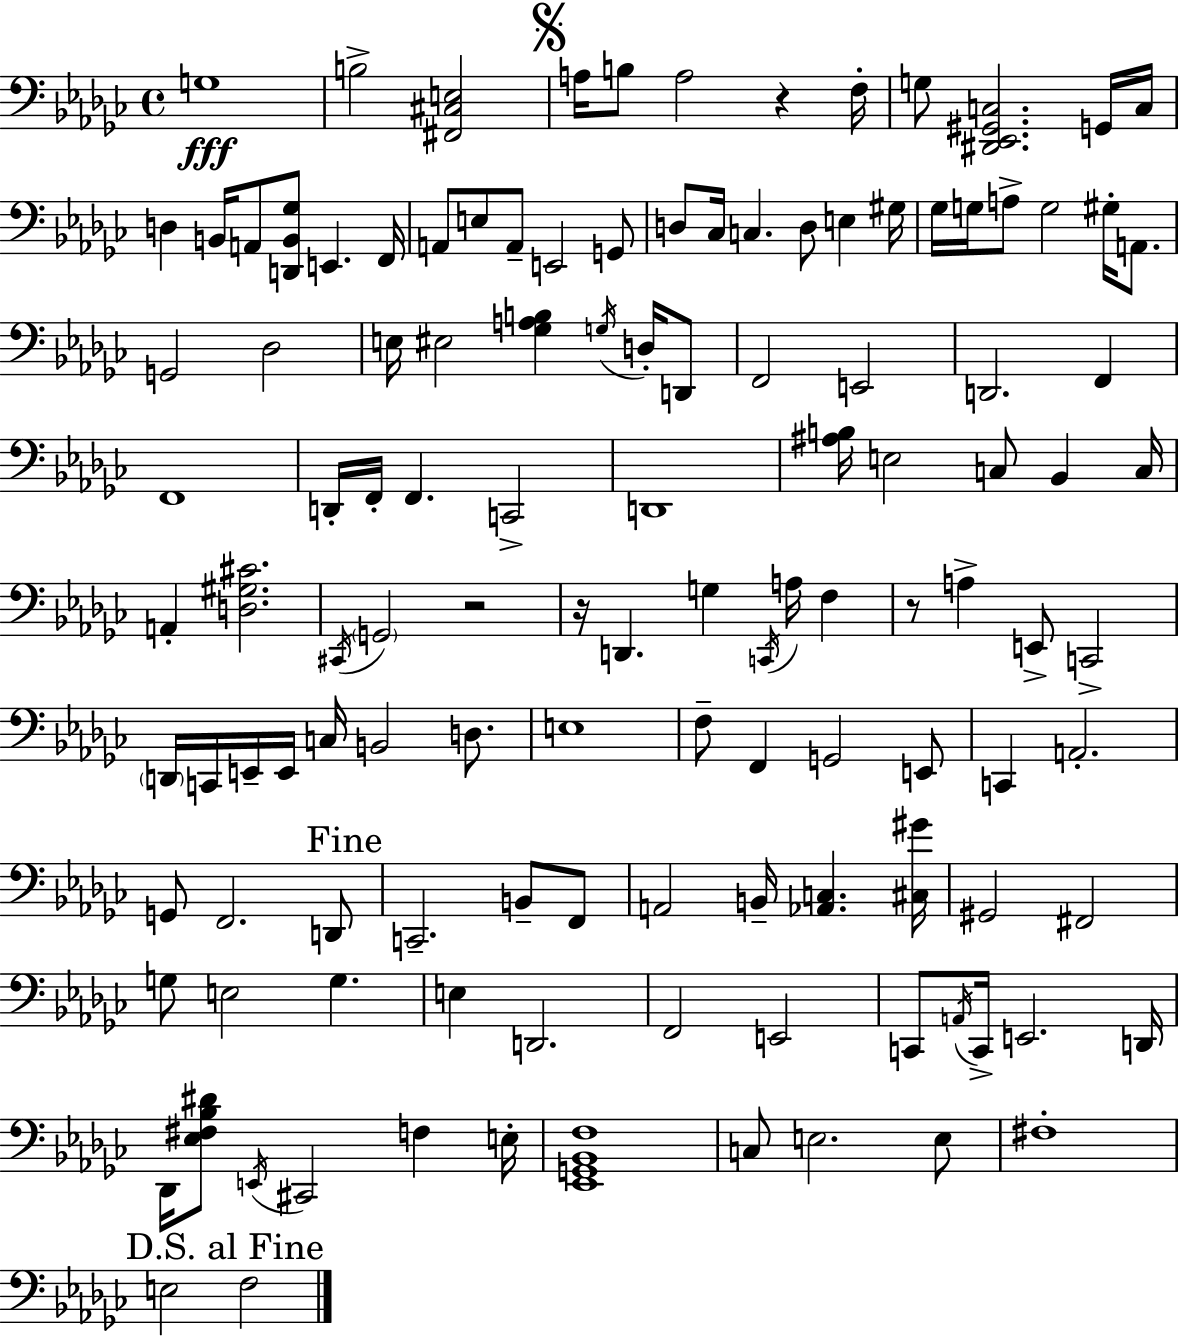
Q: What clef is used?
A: bass